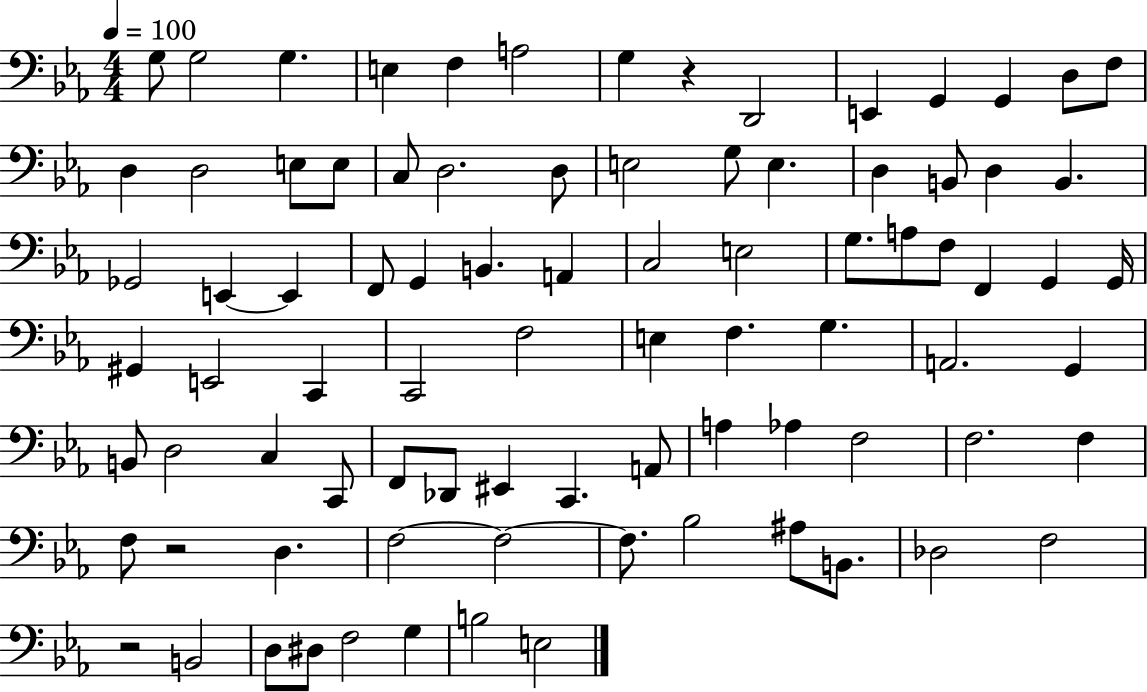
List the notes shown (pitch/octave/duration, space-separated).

G3/e G3/h G3/q. E3/q F3/q A3/h G3/q R/q D2/h E2/q G2/q G2/q D3/e F3/e D3/q D3/h E3/e E3/e C3/e D3/h. D3/e E3/h G3/e E3/q. D3/q B2/e D3/q B2/q. Gb2/h E2/q E2/q F2/e G2/q B2/q. A2/q C3/h E3/h G3/e. A3/e F3/e F2/q G2/q G2/s G#2/q E2/h C2/q C2/h F3/h E3/q F3/q. G3/q. A2/h. G2/q B2/e D3/h C3/q C2/e F2/e Db2/e E#2/q C2/q. A2/e A3/q Ab3/q F3/h F3/h. F3/q F3/e R/h D3/q. F3/h F3/h F3/e. Bb3/h A#3/e B2/e. Db3/h F3/h R/h B2/h D3/e D#3/e F3/h G3/q B3/h E3/h